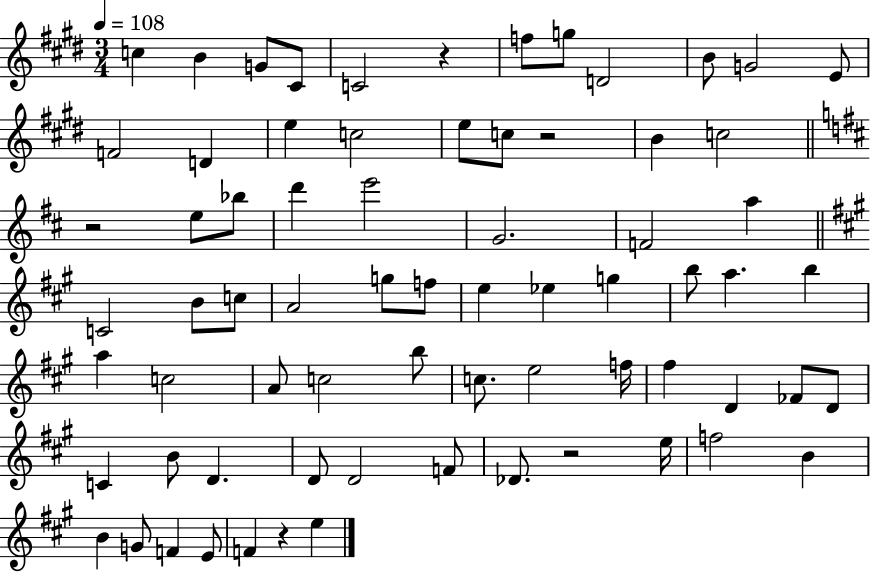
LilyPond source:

{
  \clef treble
  \numericTimeSignature
  \time 3/4
  \key e \major
  \tempo 4 = 108
  c''4 b'4 g'8 cis'8 | c'2 r4 | f''8 g''8 d'2 | b'8 g'2 e'8 | \break f'2 d'4 | e''4 c''2 | e''8 c''8 r2 | b'4 c''2 | \break \bar "||" \break \key d \major r2 e''8 bes''8 | d'''4 e'''2 | g'2. | f'2 a''4 | \break \bar "||" \break \key a \major c'2 b'8 c''8 | a'2 g''8 f''8 | e''4 ees''4 g''4 | b''8 a''4. b''4 | \break a''4 c''2 | a'8 c''2 b''8 | c''8. e''2 f''16 | fis''4 d'4 fes'8 d'8 | \break c'4 b'8 d'4. | d'8 d'2 f'8 | des'8. r2 e''16 | f''2 b'4 | \break b'4 g'8 f'4 e'8 | f'4 r4 e''4 | \bar "|."
}